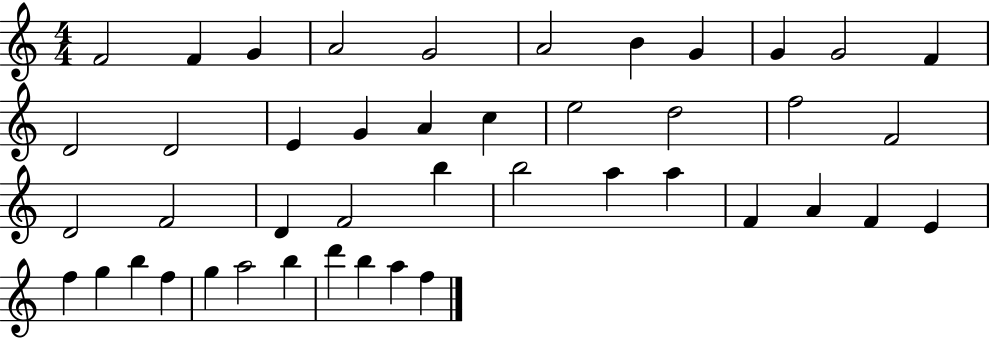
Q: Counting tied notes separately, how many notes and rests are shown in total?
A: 44